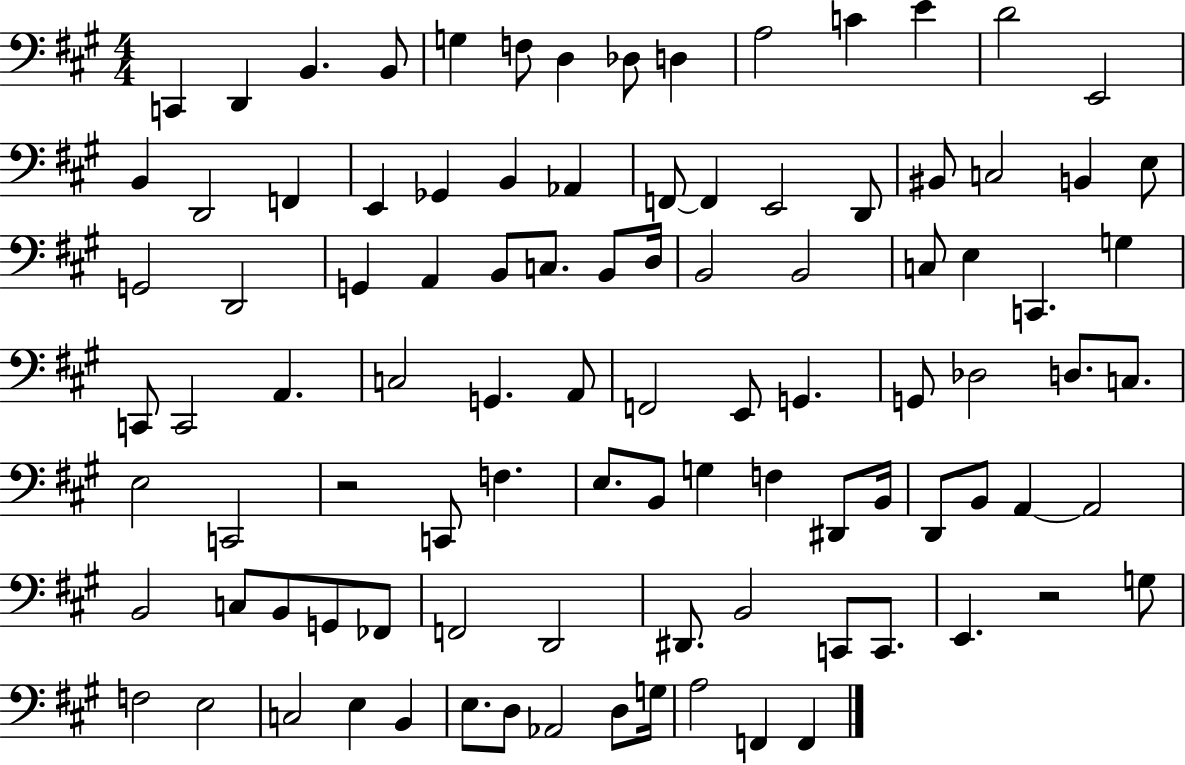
{
  \clef bass
  \numericTimeSignature
  \time 4/4
  \key a \major
  c,4 d,4 b,4. b,8 | g4 f8 d4 des8 d4 | a2 c'4 e'4 | d'2 e,2 | \break b,4 d,2 f,4 | e,4 ges,4 b,4 aes,4 | f,8~ f,4 e,2 d,8 | bis,8 c2 b,4 e8 | \break g,2 d,2 | g,4 a,4 b,8 c8. b,8 d16 | b,2 b,2 | c8 e4 c,4. g4 | \break c,8 c,2 a,4. | c2 g,4. a,8 | f,2 e,8 g,4. | g,8 des2 d8. c8. | \break e2 c,2 | r2 c,8 f4. | e8. b,8 g4 f4 dis,8 b,16 | d,8 b,8 a,4~ a,2 | \break b,2 c8 b,8 g,8 fes,8 | f,2 d,2 | dis,8. b,2 c,8 c,8. | e,4. r2 g8 | \break f2 e2 | c2 e4 b,4 | e8. d8 aes,2 d8 g16 | a2 f,4 f,4 | \break \bar "|."
}